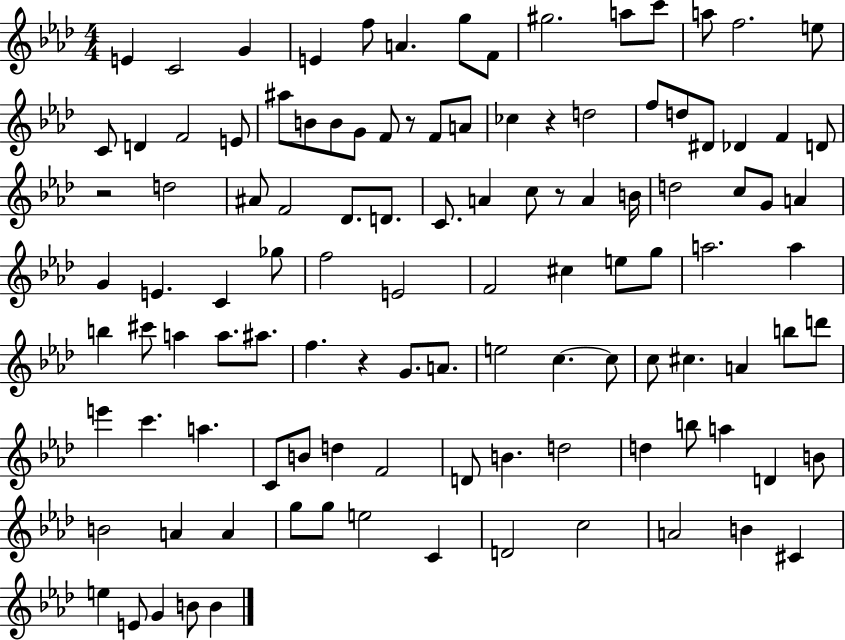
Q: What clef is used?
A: treble